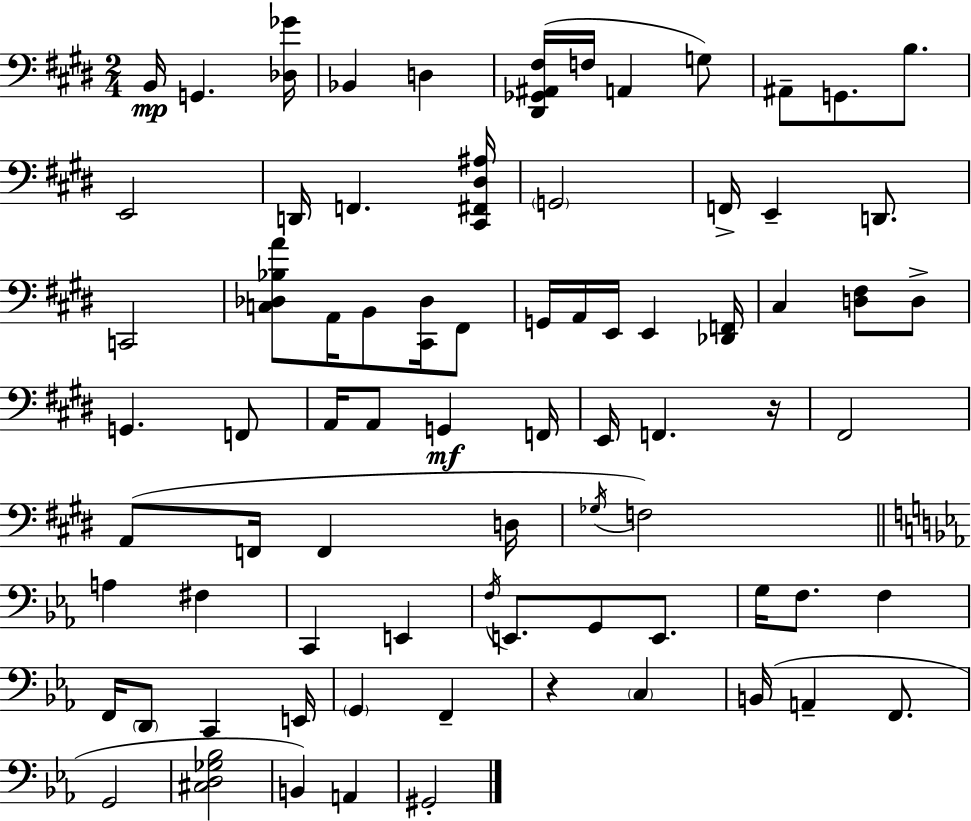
{
  \clef bass
  \numericTimeSignature
  \time 2/4
  \key e \major
  b,16\mp g,4. <des ges'>16 | bes,4 d4 | <dis, ges, ais, fis>16( f16 a,4 g8) | ais,8-- g,8. b8. | \break e,2 | d,16 f,4. <cis, fis, dis ais>16 | \parenthesize g,2 | f,16-> e,4-- d,8. | \break c,2 | <c des bes a'>8 a,16 b,8 <cis, des>16 fis,8 | g,16 a,16 e,16 e,4 <des, f,>16 | cis4 <d fis>8 d8-> | \break g,4. f,8 | a,16 a,8 g,4\mf f,16 | e,16 f,4. r16 | fis,2 | \break a,8( f,16 f,4 d16 | \acciaccatura { ges16 }) f2 | \bar "||" \break \key ees \major a4 fis4 | c,4 e,4 | \acciaccatura { f16 } e,8. g,8 e,8. | g16 f8. f4 | \break f,16 \parenthesize d,8 c,4 e,16 | \parenthesize g,4 f,4-- | r4 \parenthesize c4 | b,16( a,4-- f,8. | \break g,2 | <cis d ges bes>2 | b,4) a,4 | gis,2-. | \break \bar "|."
}